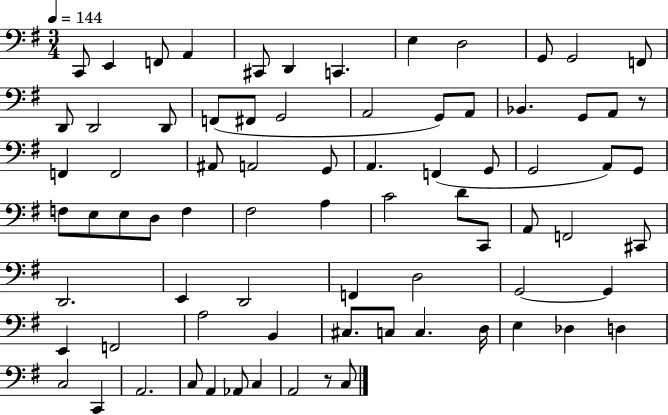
{
  \clef bass
  \numericTimeSignature
  \time 3/4
  \key g \major
  \tempo 4 = 144
  c,8 e,4 f,8 a,4 | cis,8 d,4 c,4. | e4 d2 | g,8 g,2 f,8 | \break d,8 d,2 d,8 | f,8( fis,8 g,2 | a,2 g,8) a,8 | bes,4. g,8 a,8 r8 | \break f,4 f,2 | ais,8 a,2 g,8 | a,4. f,4( g,8 | g,2 a,8) g,8 | \break f8 e8 e8 d8 f4 | fis2 a4 | c'2 d'8 c,8 | a,8 f,2 cis,8 | \break d,2. | e,4 d,2 | f,4 d2 | g,2~ g,4 | \break e,4 f,2 | a2 b,4 | cis8. c8 c4. d16 | e4 des4 d4 | \break c2 c,4 | a,2. | c8 a,4 aes,8 c4 | a,2 r8 c8 | \break \bar "|."
}